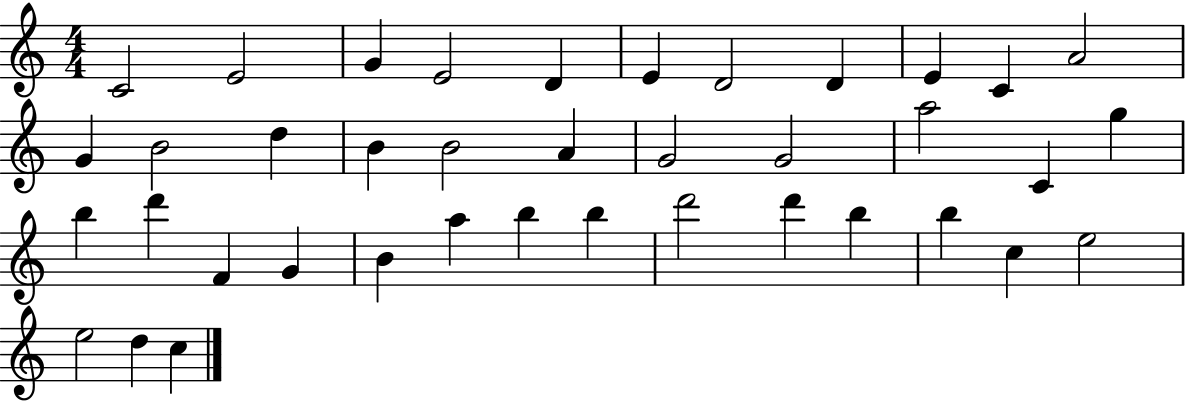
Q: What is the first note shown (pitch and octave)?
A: C4